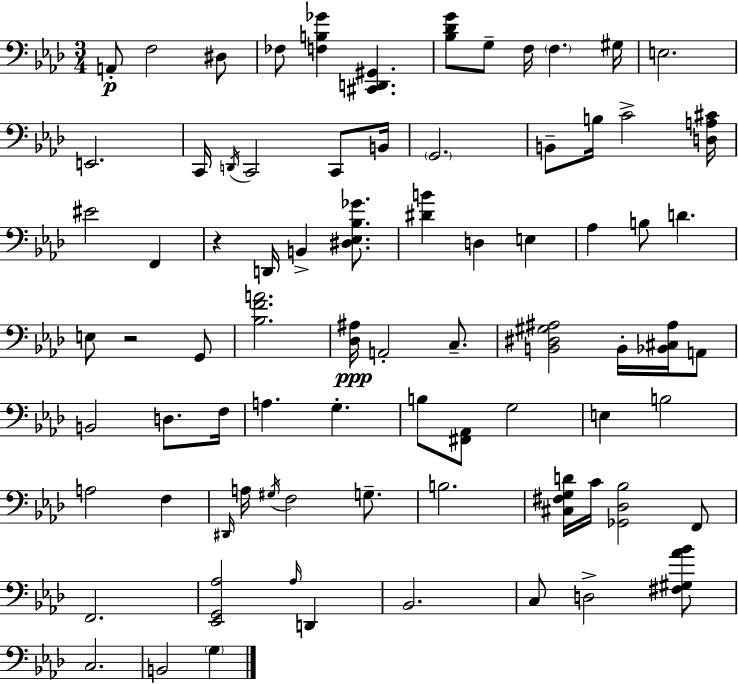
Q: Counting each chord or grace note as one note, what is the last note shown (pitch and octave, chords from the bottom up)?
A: G3